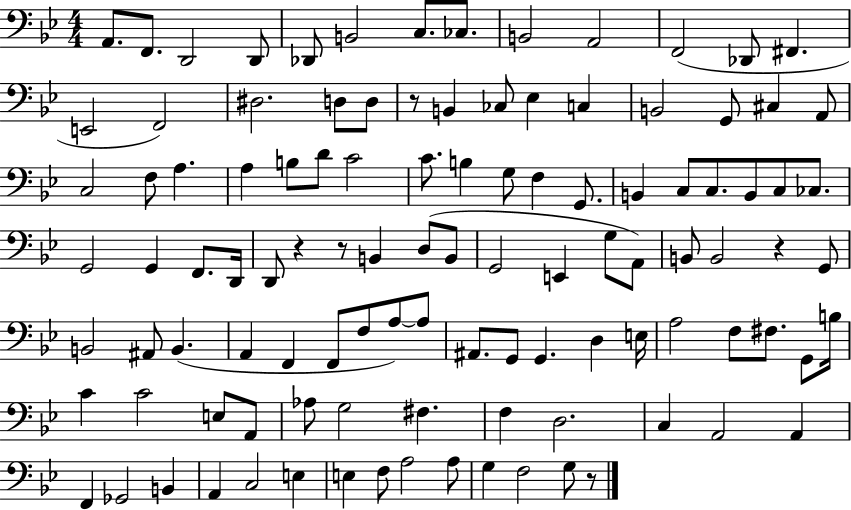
{
  \clef bass
  \numericTimeSignature
  \time 4/4
  \key bes \major
  a,8. f,8. d,2 d,8 | des,8 b,2 c8. ces8. | b,2 a,2 | f,2( des,8 fis,4. | \break e,2 f,2) | dis2. d8 d8 | r8 b,4 ces8 ees4 c4 | b,2 g,8 cis4 a,8 | \break c2 f8 a4. | a4 b8 d'8 c'2 | c'8. b4 g8 f4 g,8. | b,4 c8 c8. b,8 c8 ces8. | \break g,2 g,4 f,8. d,16 | d,8 r4 r8 b,4 d8( b,8 | g,2 e,4 g8 a,8) | b,8 b,2 r4 g,8 | \break b,2 ais,8 b,4.( | a,4 f,4 f,8 f8 a8~) a8 | ais,8. g,8 g,4. d4 e16 | a2 f8 fis8. g,8 b16 | \break c'4 c'2 e8 a,8 | aes8 g2 fis4. | f4 d2. | c4 a,2 a,4 | \break f,4 ges,2 b,4 | a,4 c2 e4 | e4 f8 a2 a8 | g4 f2 g8 r8 | \break \bar "|."
}